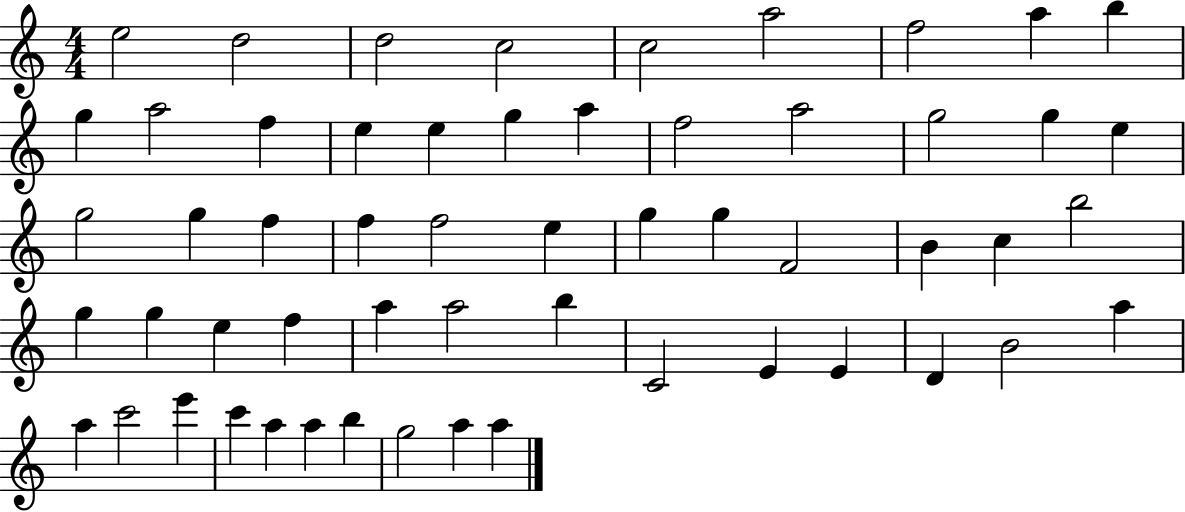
{
  \clef treble
  \numericTimeSignature
  \time 4/4
  \key c \major
  e''2 d''2 | d''2 c''2 | c''2 a''2 | f''2 a''4 b''4 | \break g''4 a''2 f''4 | e''4 e''4 g''4 a''4 | f''2 a''2 | g''2 g''4 e''4 | \break g''2 g''4 f''4 | f''4 f''2 e''4 | g''4 g''4 f'2 | b'4 c''4 b''2 | \break g''4 g''4 e''4 f''4 | a''4 a''2 b''4 | c'2 e'4 e'4 | d'4 b'2 a''4 | \break a''4 c'''2 e'''4 | c'''4 a''4 a''4 b''4 | g''2 a''4 a''4 | \bar "|."
}